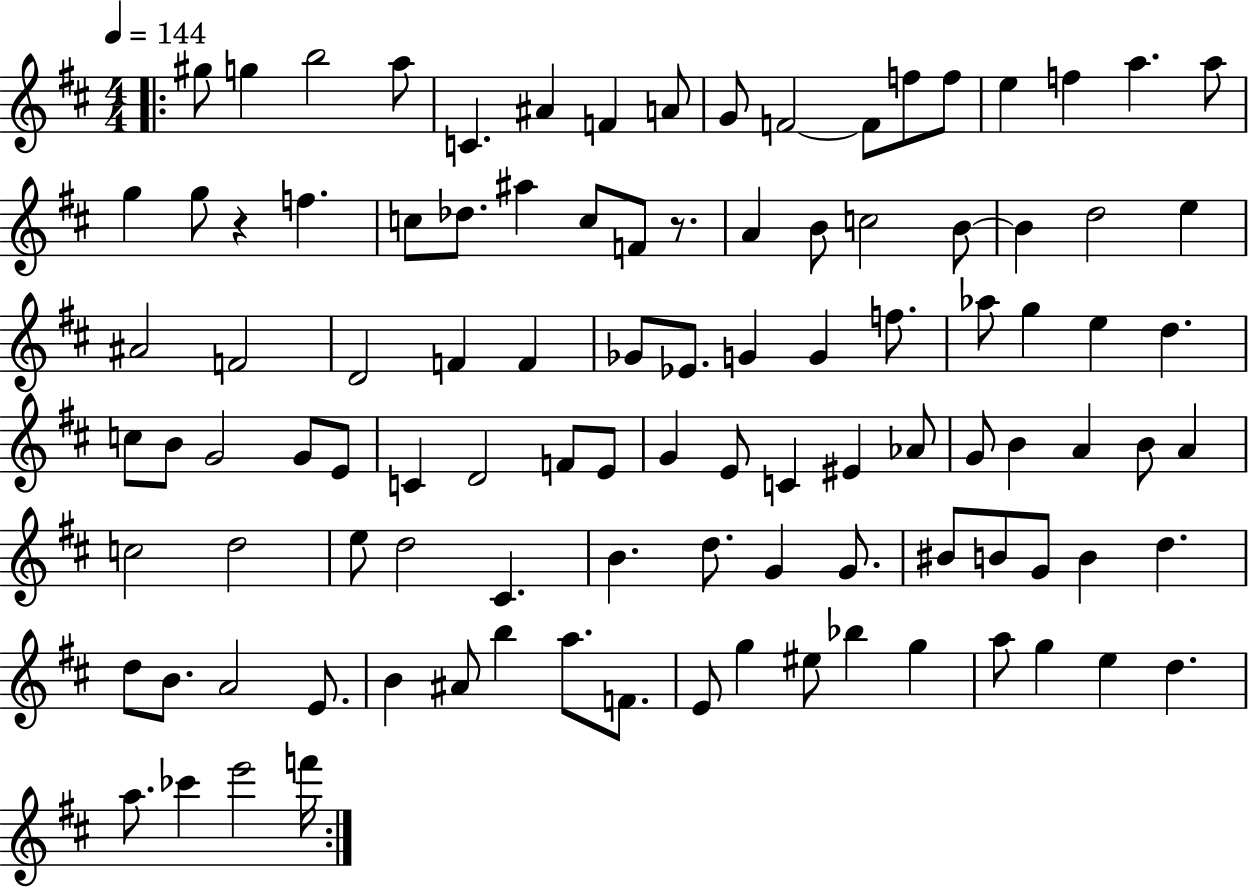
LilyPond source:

{
  \clef treble
  \numericTimeSignature
  \time 4/4
  \key d \major
  \tempo 4 = 144
  \repeat volta 2 { \bar ".|:" gis''8 g''4 b''2 a''8 | c'4. ais'4 f'4 a'8 | g'8 f'2~ f'8 f''8 f''8 | e''4 f''4 a''4. a''8 | \break g''4 g''8 r4 f''4. | c''8 des''8. ais''4 c''8 f'8 r8. | a'4 b'8 c''2 b'8~ | b'4 d''2 e''4 | \break ais'2 f'2 | d'2 f'4 f'4 | ges'8 ees'8. g'4 g'4 f''8. | aes''8 g''4 e''4 d''4. | \break c''8 b'8 g'2 g'8 e'8 | c'4 d'2 f'8 e'8 | g'4 e'8 c'4 eis'4 aes'8 | g'8 b'4 a'4 b'8 a'4 | \break c''2 d''2 | e''8 d''2 cis'4. | b'4. d''8. g'4 g'8. | bis'8 b'8 g'8 b'4 d''4. | \break d''8 b'8. a'2 e'8. | b'4 ais'8 b''4 a''8. f'8. | e'8 g''4 eis''8 bes''4 g''4 | a''8 g''4 e''4 d''4. | \break a''8. ces'''4 e'''2 f'''16 | }
}